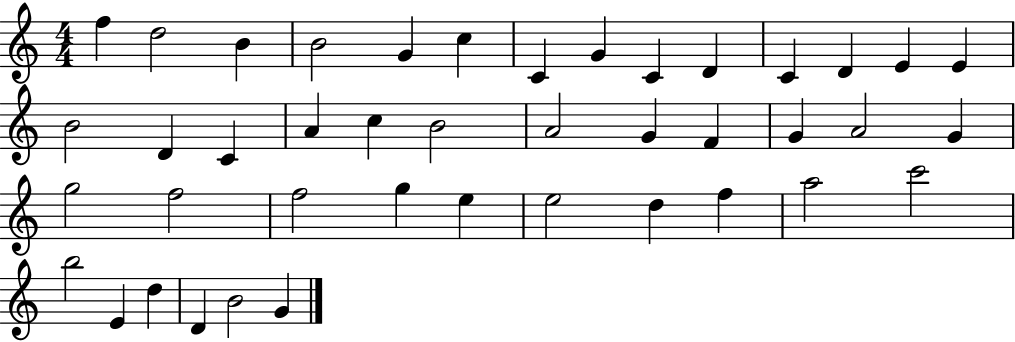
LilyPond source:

{
  \clef treble
  \numericTimeSignature
  \time 4/4
  \key c \major
  f''4 d''2 b'4 | b'2 g'4 c''4 | c'4 g'4 c'4 d'4 | c'4 d'4 e'4 e'4 | \break b'2 d'4 c'4 | a'4 c''4 b'2 | a'2 g'4 f'4 | g'4 a'2 g'4 | \break g''2 f''2 | f''2 g''4 e''4 | e''2 d''4 f''4 | a''2 c'''2 | \break b''2 e'4 d''4 | d'4 b'2 g'4 | \bar "|."
}